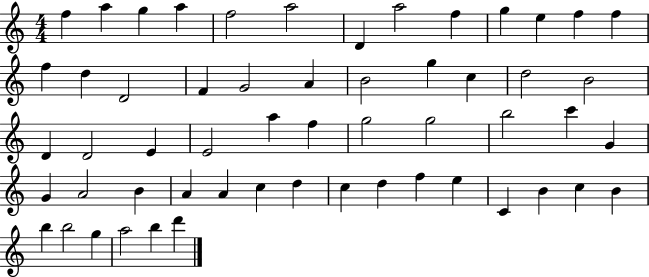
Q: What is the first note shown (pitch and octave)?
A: F5